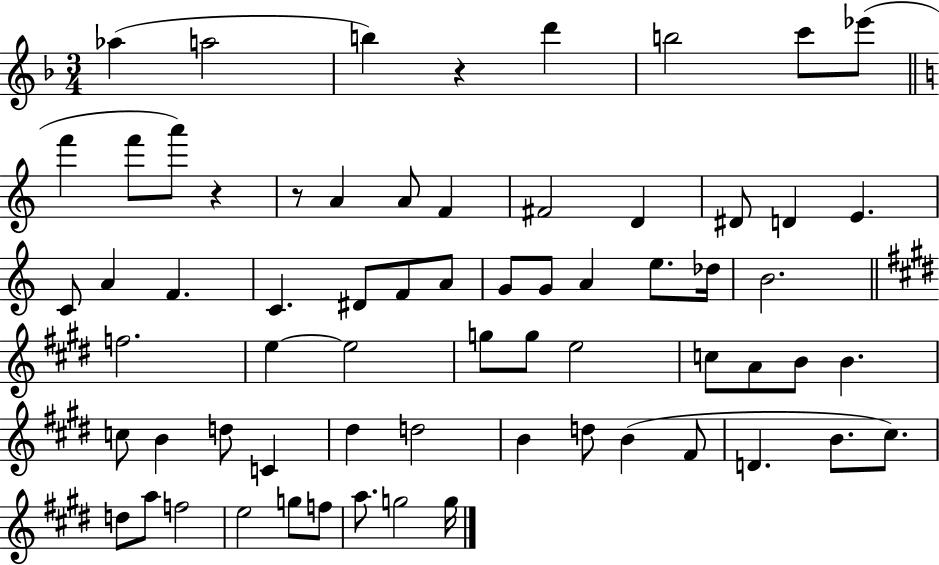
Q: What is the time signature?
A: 3/4